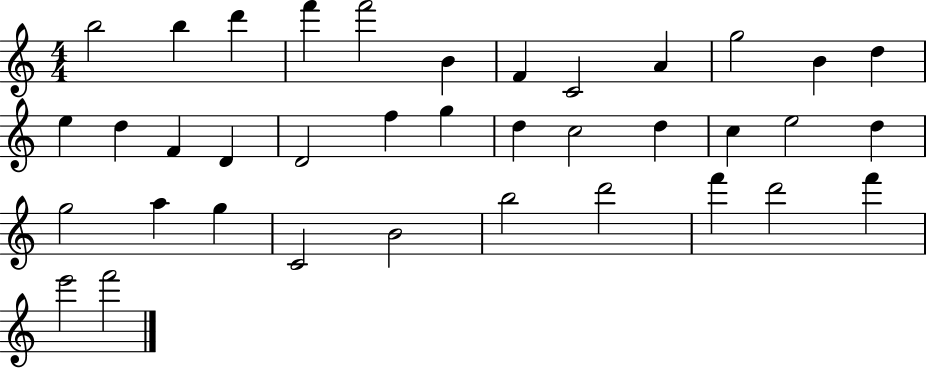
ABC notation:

X:1
T:
M:4/4
L:1/8
K:C
b4 b2 d'2 | f'2 f'4 B2 | F2 C4 A2 | g4 B2 d2 |
e2 d2 F2 D2 | D4 f2 g2 | d2 c4 d2 | c2 e4 d2 |
g4 a2 g2 | C4 B4 | b4 d'4 | f'2 d'4 f'2 |
e'4 f'4 |]